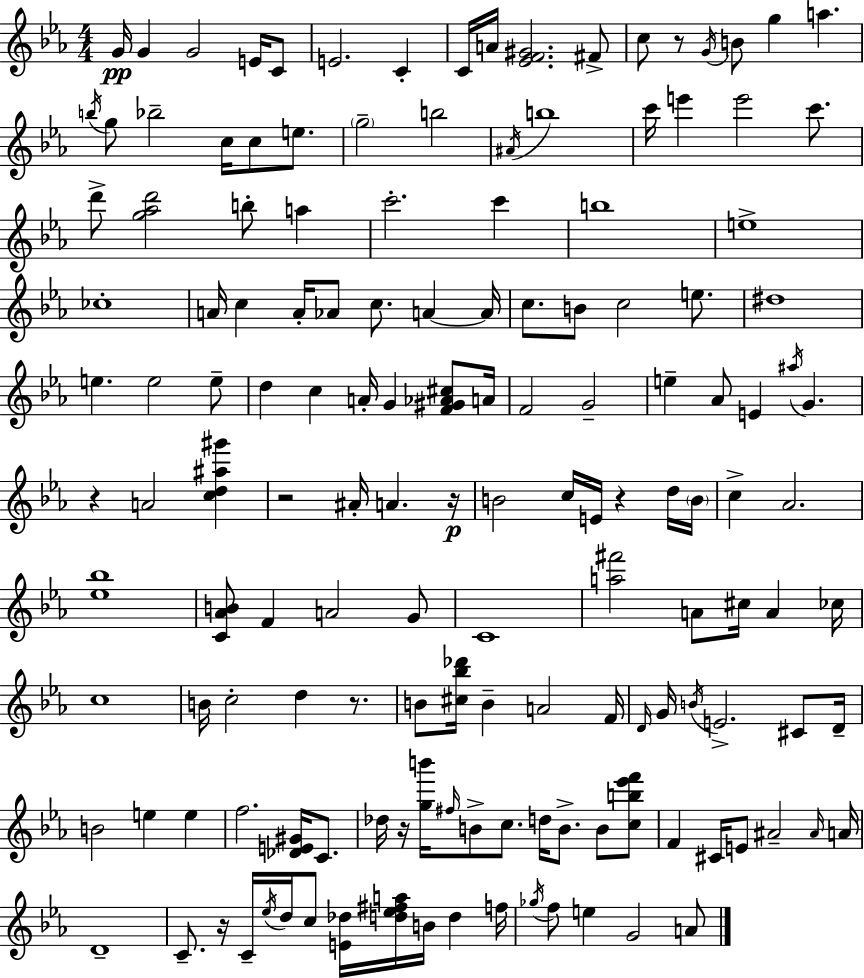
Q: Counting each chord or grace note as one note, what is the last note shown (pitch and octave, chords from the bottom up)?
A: A4